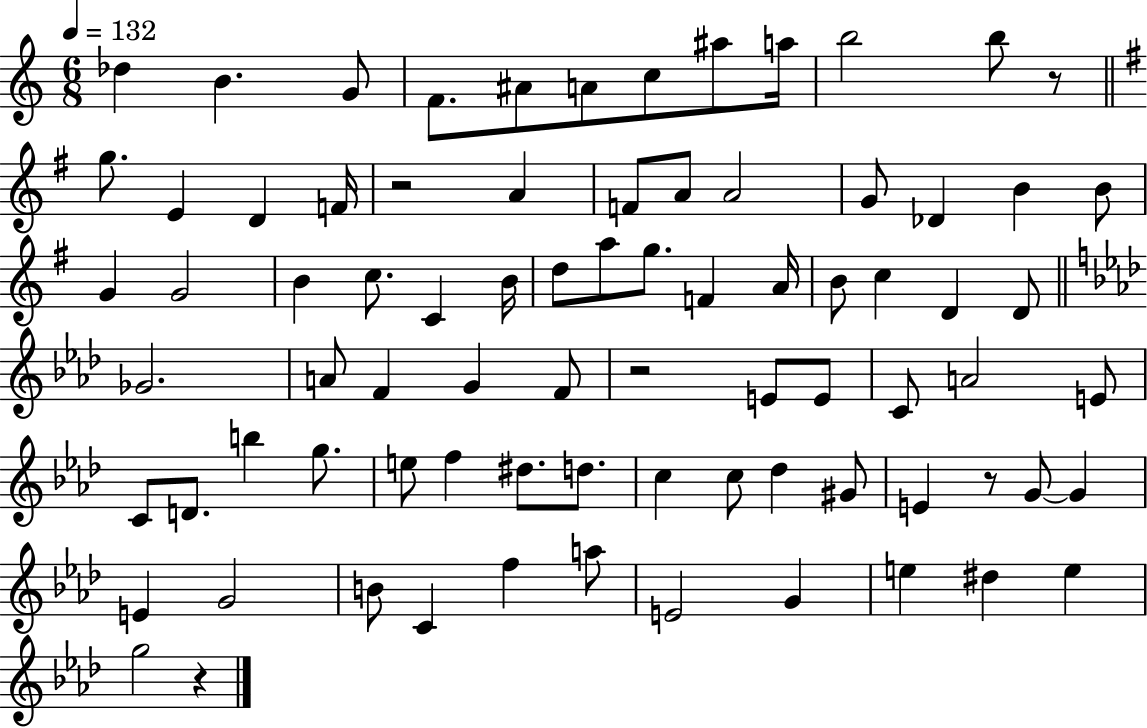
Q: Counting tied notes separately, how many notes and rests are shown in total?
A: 80